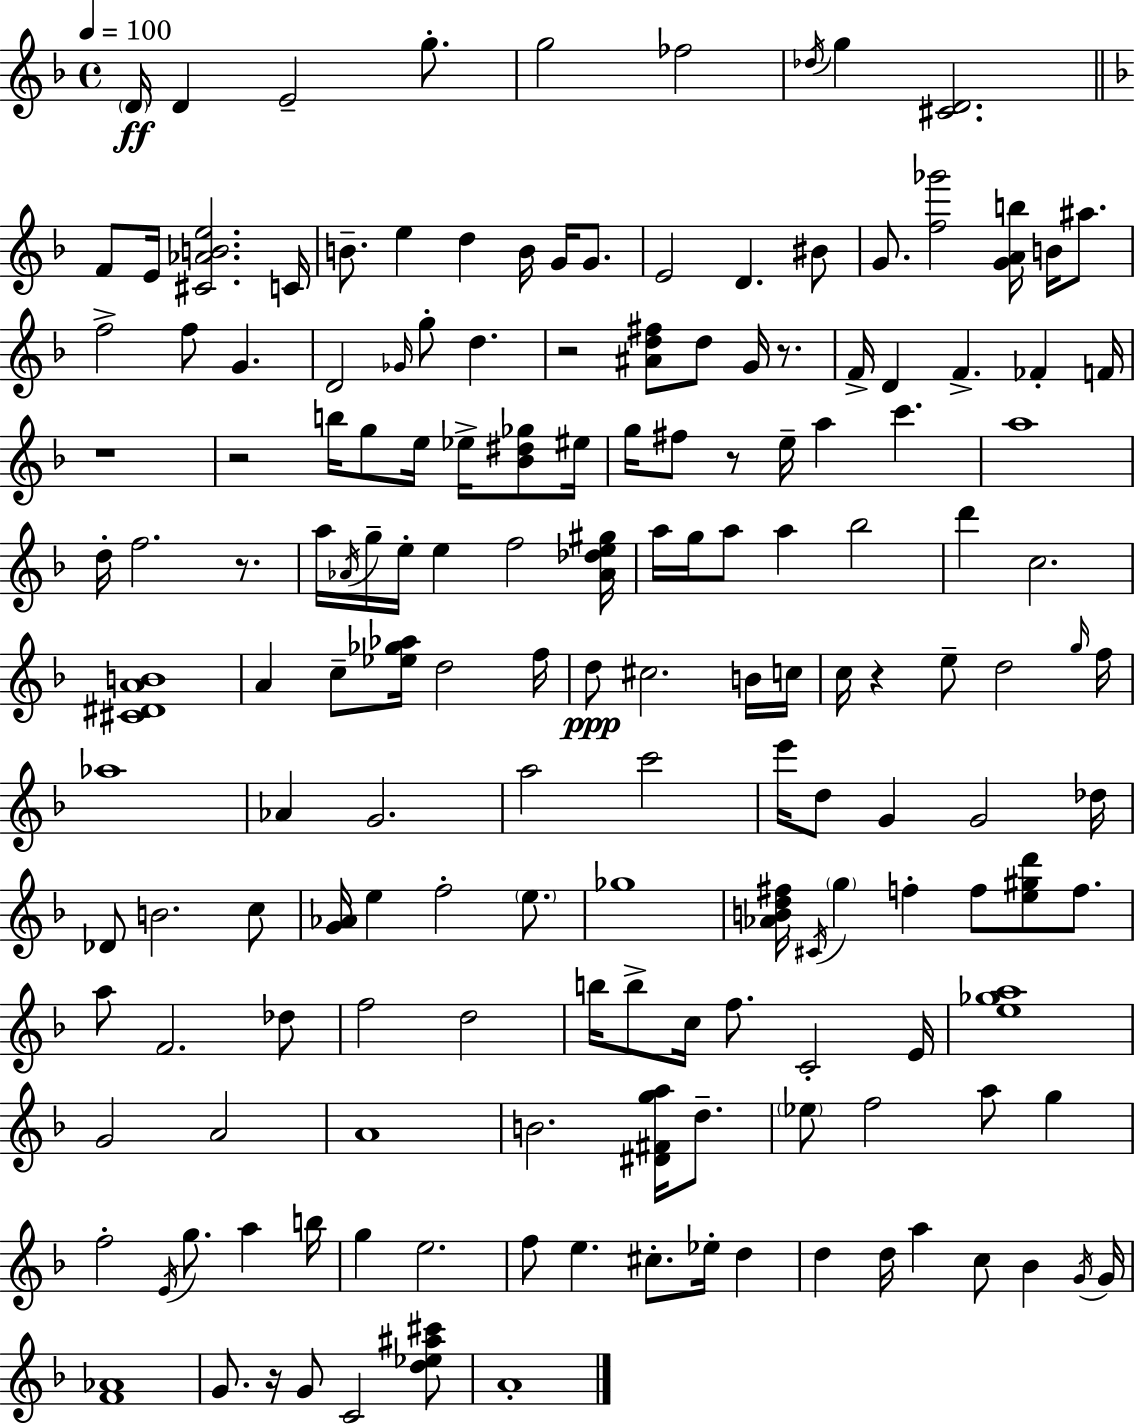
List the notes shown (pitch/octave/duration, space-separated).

D4/s D4/q E4/h G5/e. G5/h Fb5/h {Db5/s} G5/q [C#4,D4]/h. F4/e E4/s [C#4,Ab4,B4,E5]/h. C4/s B4/e. E5/q D5/q B4/s G4/s G4/e. E4/h D4/q. B#4/e G4/e. [F5,Gb6]/h [G4,A4,B5]/s B4/s A#5/e. F5/h F5/e G4/q. D4/h {Gb4/s} G5/e D5/q. R/h [A#4,D5,F#5]/e D5/e G4/s R/e. F4/s D4/q F4/q. Fb4/q F4/s R/w R/h B5/s G5/e E5/s Eb5/s [Bb4,D#5,Gb5]/e E#5/s G5/s F#5/e R/e E5/s A5/q C6/q. A5/w D5/s F5/h. R/e. A5/s {Ab4/s} G5/s E5/s E5/q F5/h [Ab4,Db5,E5,G#5]/s A5/s G5/s A5/e A5/q Bb5/h D6/q C5/h. [C#4,D#4,A4,B4]/w A4/q C5/e [Eb5,Gb5,Ab5]/s D5/h F5/s D5/e C#5/h. B4/s C5/s C5/s R/q E5/e D5/h {G5/s} F5/s Ab5/w Ab4/q G4/h. A5/h C6/h E6/s D5/e G4/q G4/h Db5/s Db4/e B4/h. C5/e [G4,Ab4]/s E5/q F5/h E5/e. Gb5/w [Ab4,B4,D5,F#5]/s {C#4/s} G5/q F5/q F5/e [E5,G#5,D6]/e F5/e. A5/e F4/h. Db5/e F5/h D5/h B5/s B5/e C5/s F5/e. C4/h E4/s [E5,Gb5,A5]/w G4/h A4/h A4/w B4/h. [D#4,F#4,G5,A5]/s D5/e. Eb5/e F5/h A5/e G5/q F5/h {E4/s} G5/e. A5/q B5/s G5/q E5/h. F5/e E5/q. C#5/e. Eb5/s D5/q D5/q D5/s A5/q C5/e Bb4/q {G4/s} G4/s [F4,Ab4]/w G4/e. R/s G4/e C4/h [D5,Eb5,A#5,C#6]/e A4/w